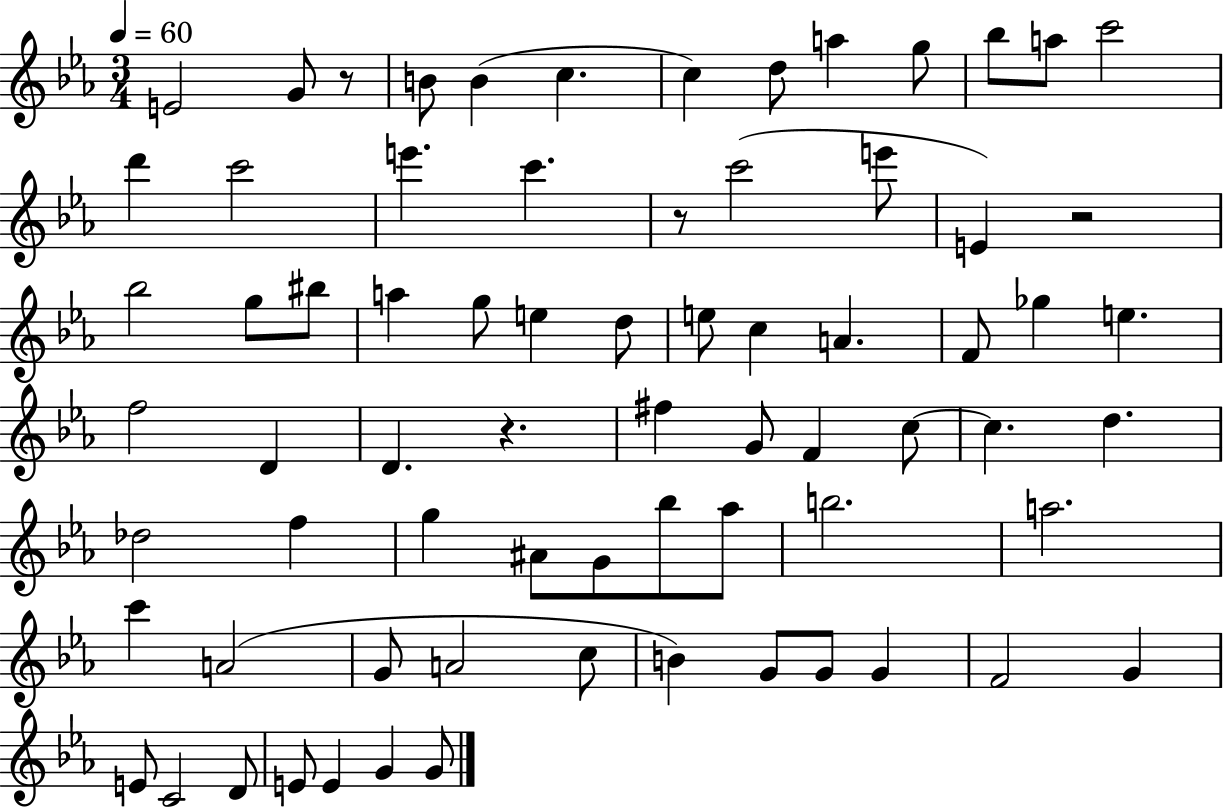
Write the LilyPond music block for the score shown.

{
  \clef treble
  \numericTimeSignature
  \time 3/4
  \key ees \major
  \tempo 4 = 60
  e'2 g'8 r8 | b'8 b'4( c''4. | c''4) d''8 a''4 g''8 | bes''8 a''8 c'''2 | \break d'''4 c'''2 | e'''4. c'''4. | r8 c'''2( e'''8 | e'4) r2 | \break bes''2 g''8 bis''8 | a''4 g''8 e''4 d''8 | e''8 c''4 a'4. | f'8 ges''4 e''4. | \break f''2 d'4 | d'4. r4. | fis''4 g'8 f'4 c''8~ | c''4. d''4. | \break des''2 f''4 | g''4 ais'8 g'8 bes''8 aes''8 | b''2. | a''2. | \break c'''4 a'2( | g'8 a'2 c''8 | b'4) g'8 g'8 g'4 | f'2 g'4 | \break e'8 c'2 d'8 | e'8 e'4 g'4 g'8 | \bar "|."
}